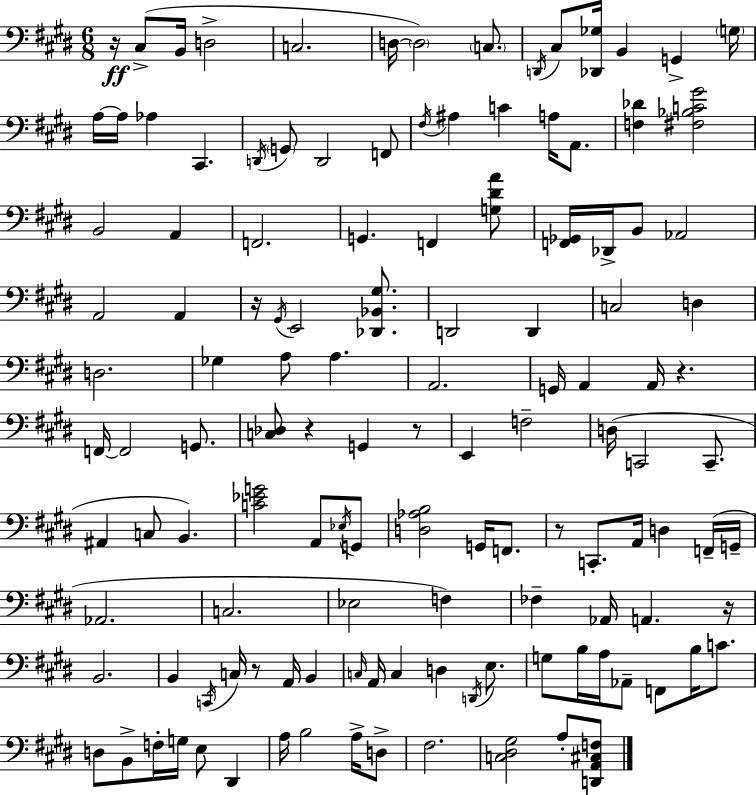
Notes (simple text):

R/s C#3/e B2/s D3/h C3/h. D3/s D3/h C3/e. {D2/s} C#3/e [Db2,Gb3]/s B2/q G2/q G3/s A3/s A3/s Ab3/q C#2/q. {D2/s} G2/e D2/h F2/e {F#3/s} A#3/q C4/q A3/s A2/e. [F3,Db4]/q [F#3,Bb3,C4,G#4]/h B2/h A2/q F2/h. G2/q. F2/q [G3,D#4,A4]/e [F2,Gb2]/s Db2/s B2/e Ab2/h A2/h A2/q R/s {G#2/s} E2/h [Db2,Bb2,G#3]/e. D2/h D2/q C3/h D3/q D3/h. Gb3/q A3/e A3/q. A2/h. G2/s A2/q A2/s R/q. F2/s F2/h G2/e. [C3,Db3]/e R/q G2/q R/e E2/q F3/h D3/s C2/h C2/e. A#2/q C3/e B2/q. [C4,Eb4,G4]/h A2/e {Eb3/s} G2/e [D3,Ab3,B3]/h G2/s F2/e. R/e C2/e. A2/s D3/q F2/s G2/s Ab2/h. C3/h. Eb3/h F3/q Fb3/q Ab2/s A2/q. R/s B2/h. B2/q {C2/s} C3/s R/e A2/s B2/q {C3/s} A2/s C3/q D3/q {D2/s} E3/e. G3/e B3/s A3/s Ab2/e F2/e B3/s C4/e. D3/e B2/e F3/s G3/s E3/e D#2/q A3/s B3/h A3/s D3/e F#3/h. [C3,D#3,G#3]/h A3/e [D2,A2,C#3,F3]/e